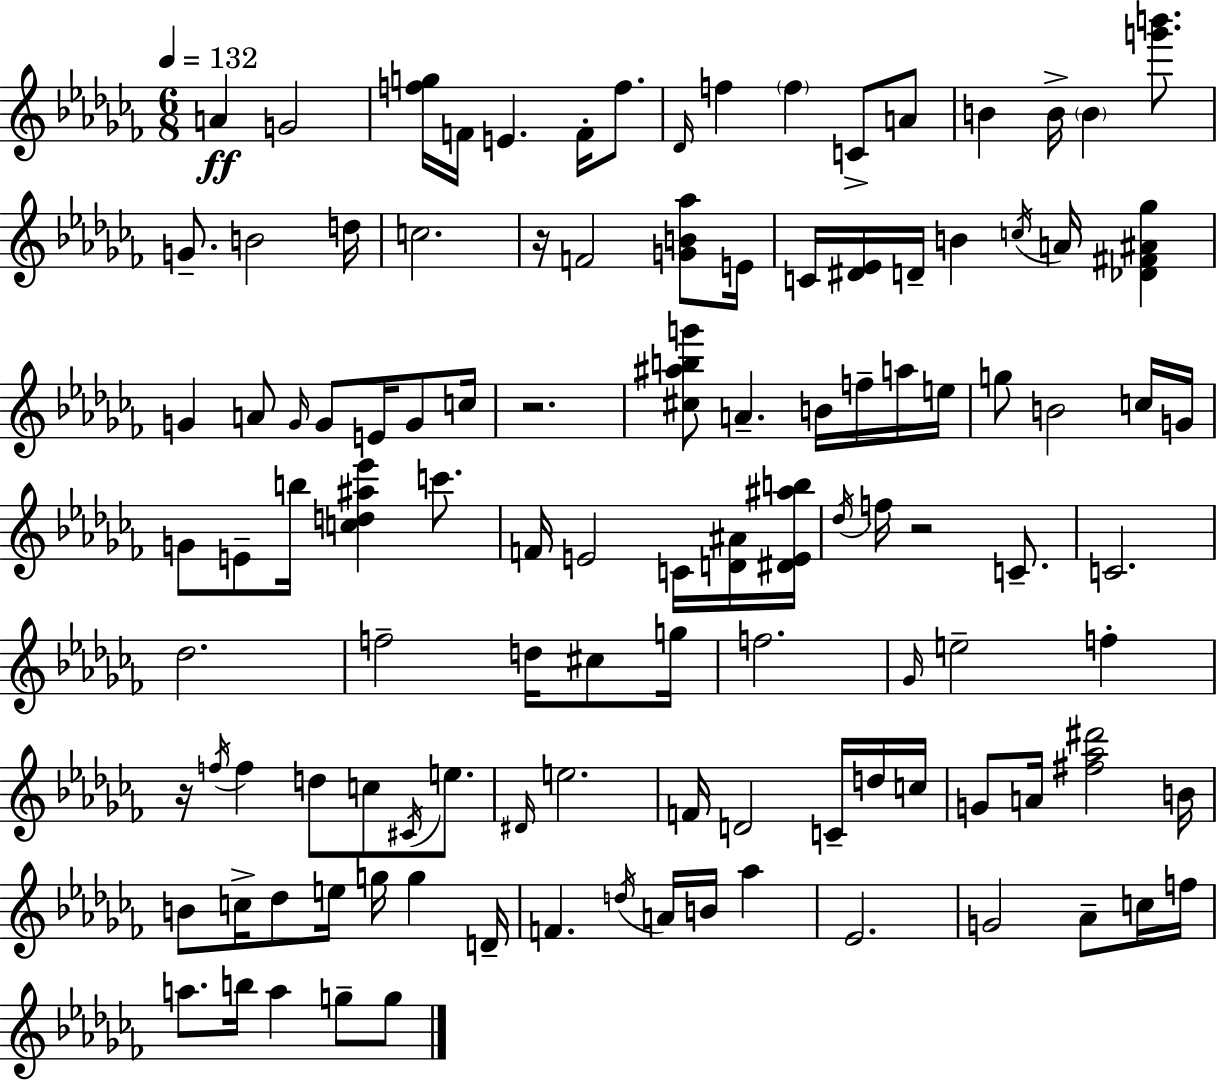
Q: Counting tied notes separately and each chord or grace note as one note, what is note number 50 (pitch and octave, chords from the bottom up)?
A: B5